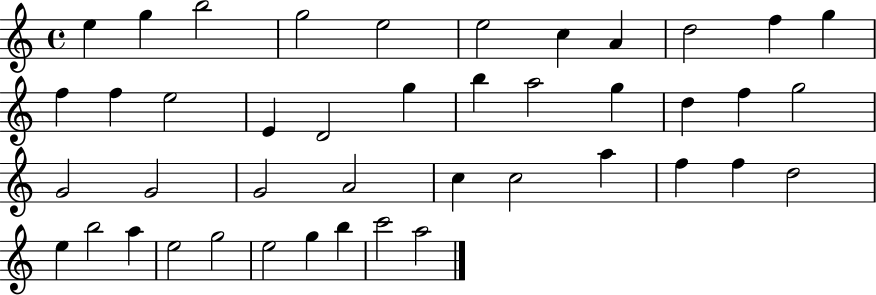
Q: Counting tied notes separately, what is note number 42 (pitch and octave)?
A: C6